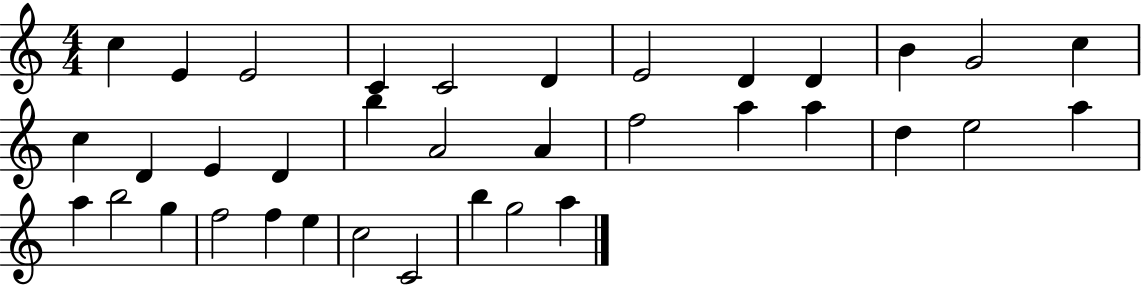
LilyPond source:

{
  \clef treble
  \numericTimeSignature
  \time 4/4
  \key c \major
  c''4 e'4 e'2 | c'4 c'2 d'4 | e'2 d'4 d'4 | b'4 g'2 c''4 | \break c''4 d'4 e'4 d'4 | b''4 a'2 a'4 | f''2 a''4 a''4 | d''4 e''2 a''4 | \break a''4 b''2 g''4 | f''2 f''4 e''4 | c''2 c'2 | b''4 g''2 a''4 | \break \bar "|."
}